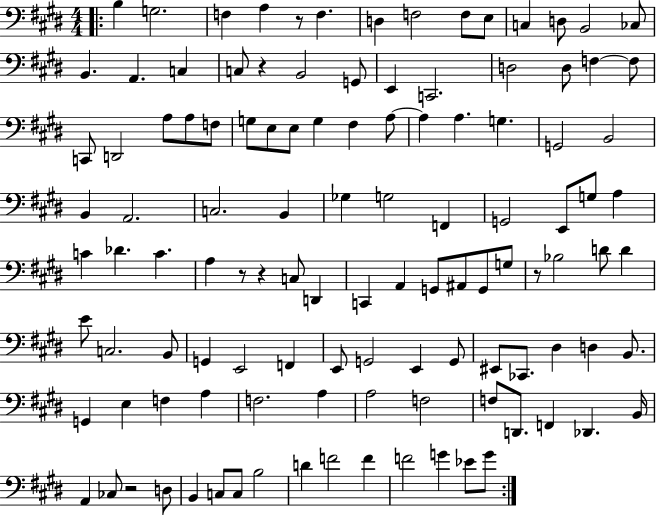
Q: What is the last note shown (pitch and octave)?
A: G4